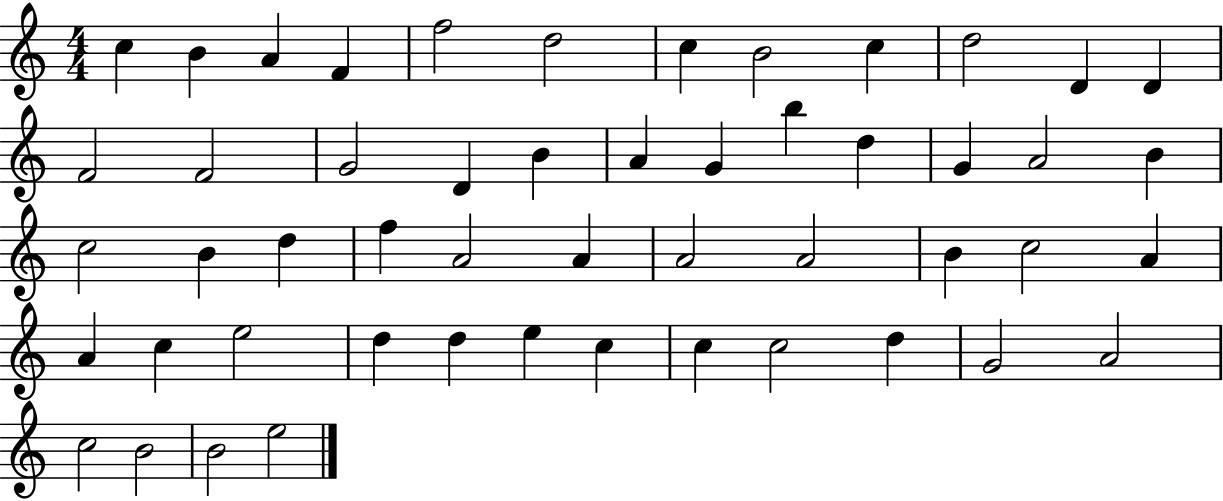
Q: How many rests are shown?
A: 0